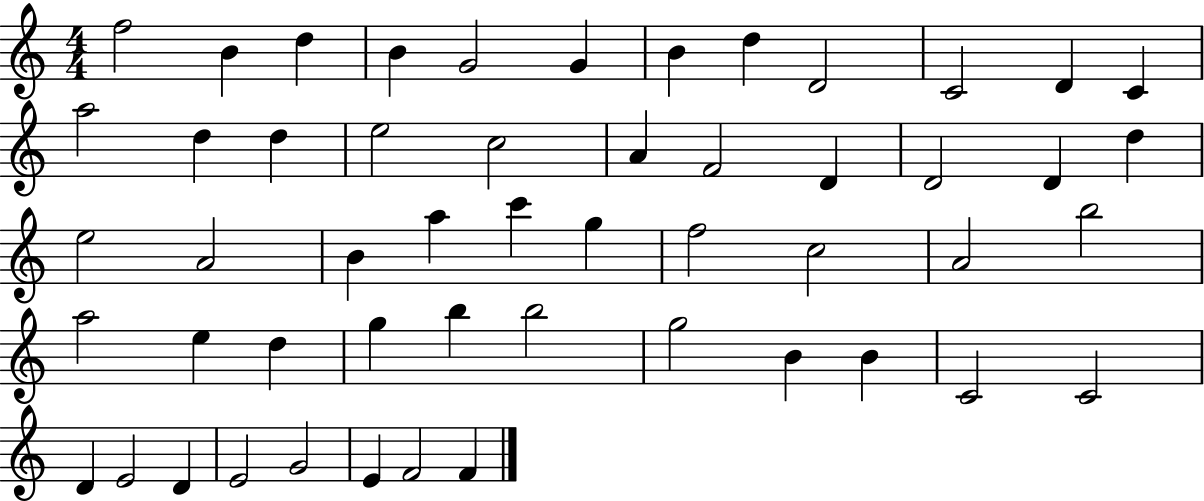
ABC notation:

X:1
T:
M:4/4
L:1/8
K:C
f4 B2 d2 | B2 G4 G2 | B2 d2 D4 | C4 D2 C2 |
a4 d2 d2 | e4 c4 | A2 F4 D2 | D4 D2 d2 |
e4 A4 | B2 a2 c'2 g2 | f4 c4 | A4 b4 |
a4 e2 d2 | g2 b2 b4 | g4 B2 B2 | C4 C4 |
D2 E4 D2 | E4 G4 | E2 F4 F2 |]